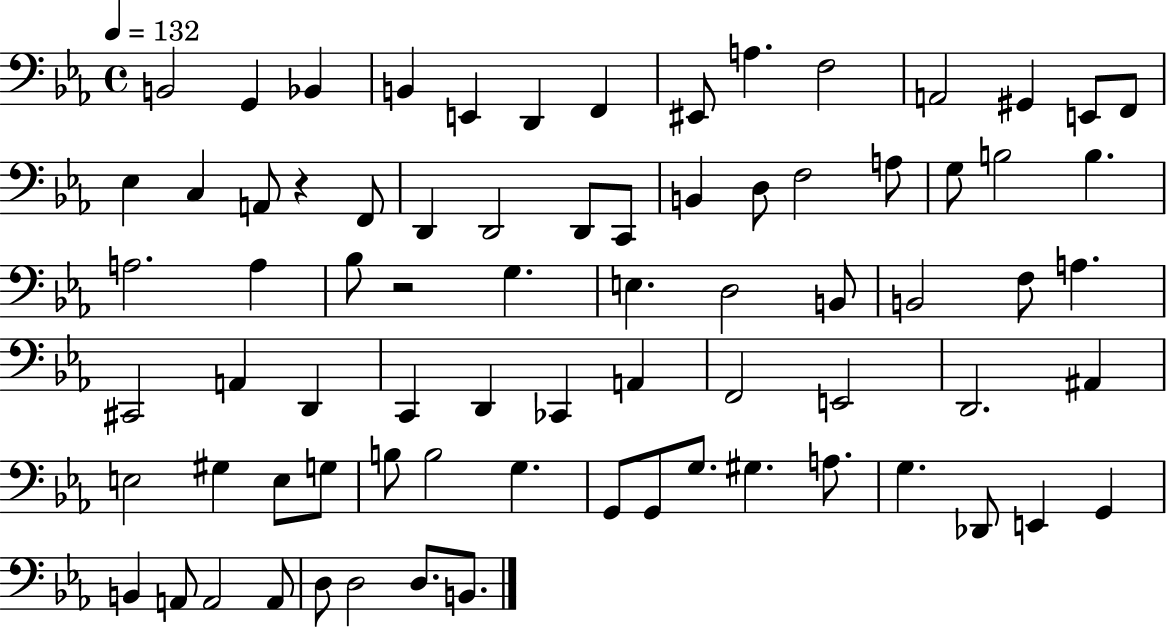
X:1
T:
M:C
L:1/8
Q:1/4=132
K:Eb clef=bass
=B,,4 G,,2 _B,,2 | =B,,2 =E,,2 D,,2 F,,2 | ^E,, =A,3 F,4 | =A,,4 ^G,,2 =E,, F,, |
E,2 C,2 =A,, z2 F,, | D,,2 D,,4 D,, C,, | =B,,2 D, F,4 =A, | G, =B,4 =B,3 |
=A,6 =A,2 | B, z4 G,3 | =E,3 D,4 =B,, | =B,,4 F, =A,3 |
^C,,4 =A,,2 D,,2 | C,,2 D,,2 _C,,2 =A,,2 | F,,4 =E,,4 | D,,6 ^A,,2 |
=E,4 ^G,2 =E, =G, | =B, =B,4 G,3 | G,, G,, G,3/2 ^G,3 =A,3/2 | G,3 _D,, =E,,2 G,,2 |
=B,,2 =A,, =A,,4 =A,, | D, D,4 D,3/2 =B,,3/2 |]